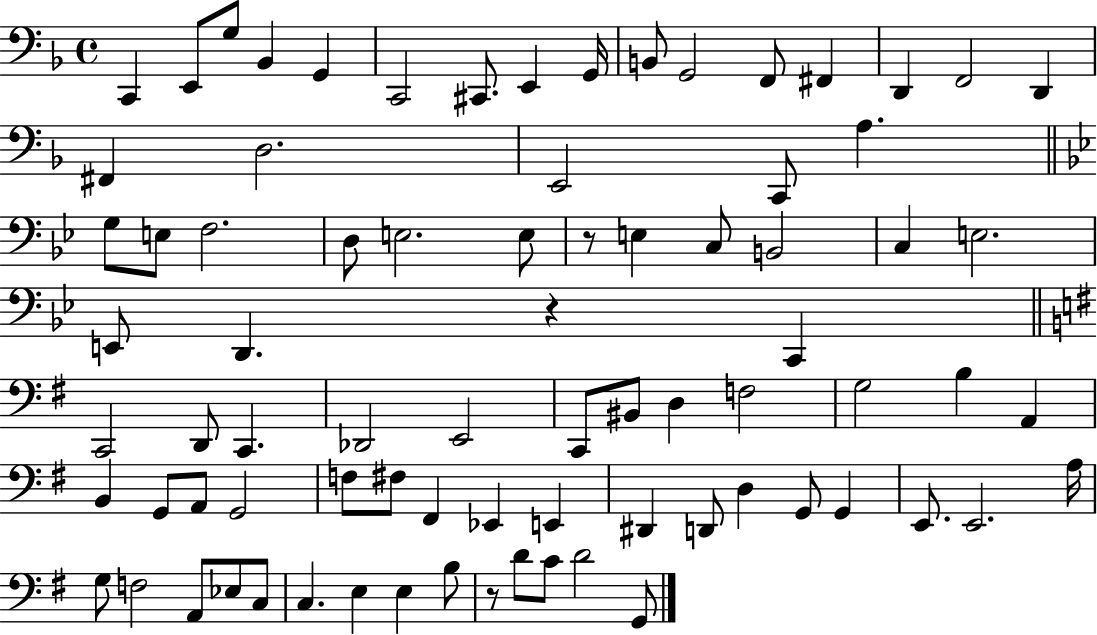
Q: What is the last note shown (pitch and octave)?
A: G2